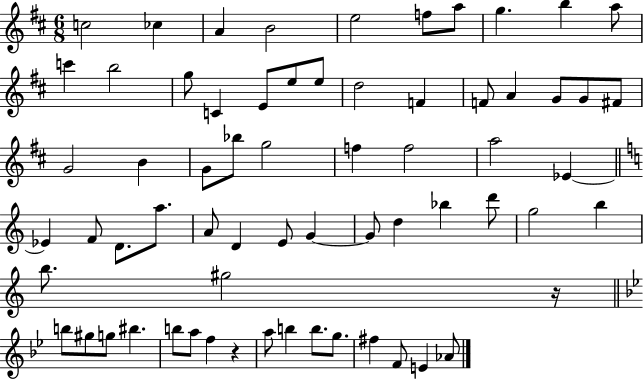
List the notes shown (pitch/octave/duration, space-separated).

C5/h Cb5/q A4/q B4/h E5/h F5/e A5/e G5/q. B5/q A5/e C6/q B5/h G5/e C4/q E4/e E5/e E5/e D5/h F4/q F4/e A4/q G4/e G4/e F#4/e G4/h B4/q G4/e Bb5/e G5/h F5/q F5/h A5/h Eb4/q Eb4/q F4/e D4/e. A5/e. A4/e D4/q E4/e G4/q G4/e D5/q Bb5/q D6/e G5/h B5/q B5/e. G#5/h R/s B5/e G#5/e G5/e B#5/q. B5/e A5/e F5/q R/q A5/e B5/q B5/e. G5/e. F#5/q F4/e E4/q Ab4/e